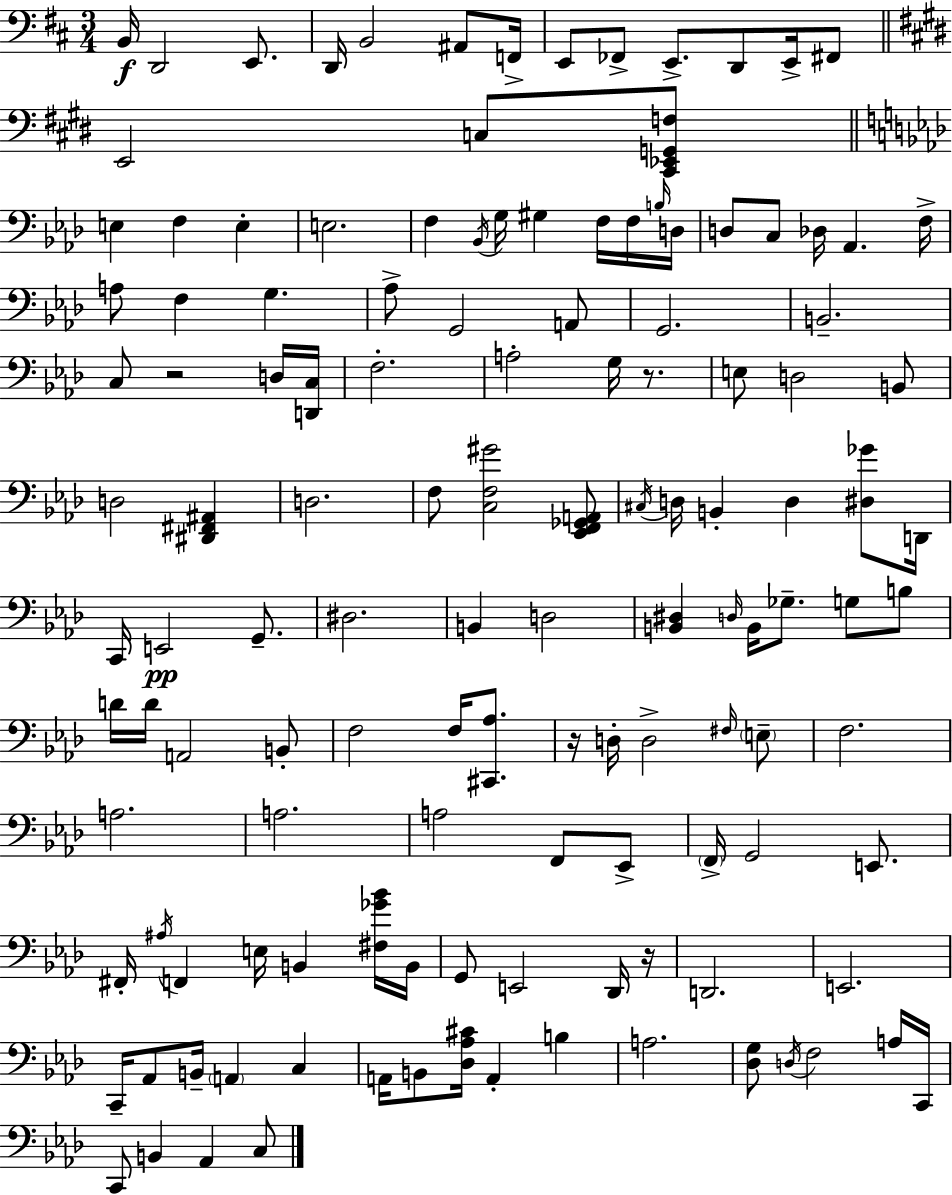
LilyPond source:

{
  \clef bass
  \numericTimeSignature
  \time 3/4
  \key d \major
  b,16\f d,2 e,8. | d,16 b,2 ais,8 f,16-> | e,8 fes,8-> e,8.-> d,8 e,16-> fis,8 | \bar "||" \break \key e \major e,2 c8 <cis, ees, g, f>8 | \bar "||" \break \key aes \major e4 f4 e4-. | e2. | f4 \acciaccatura { bes,16 } g16 gis4 f16 f16 \grace { b16 } d16 | d8 c8 des16 aes,4. f16-> | \break a8 f4 g4. | aes8-> g,2 a,8 | g,2. | b,2.-- | \break c8 r2 d16 <d, c>16 | f2.-. | a2-. g16 r8. | e8 d2 b,8 | \break d2 <dis, fis, ais,>4 | d2. | f8 <c f gis'>2 <ees, f, ges, a,>8 | \acciaccatura { cis16 } d16 b,4-. d4 <dis ges'>8 d,16 | \break c,16 e,2\pp g,8.-- | dis2. | b,4 d2 | <b, dis>4 \grace { d16 } b,16 ges8.-- g8 b8 | \break d'16 d'16 a,2 b,8-. | f2 f16 <cis, aes>8. | r16 d16-. d2-> \grace { fis16 } \parenthesize e8-- | f2. | \break a2. | a2. | a2 f,8 ees,8-> | \parenthesize f,16-> g,2 e,8. | \break fis,16-. \acciaccatura { ais16 } f,4 e16 b,4 <fis ges' bes'>16 b,16 | g,8 e,2 des,16 r16 | d,2. | e,2. | \break c,16-- aes,8 b,16-- \parenthesize a,4 c4 | a,16 b,8 <des aes cis'>16 a,4-. b4 | a2. | <des g>8 \acciaccatura { d16 } f2 a16 c,16 | \break c,8 b,4 aes,4 c8 | \bar "|."
}